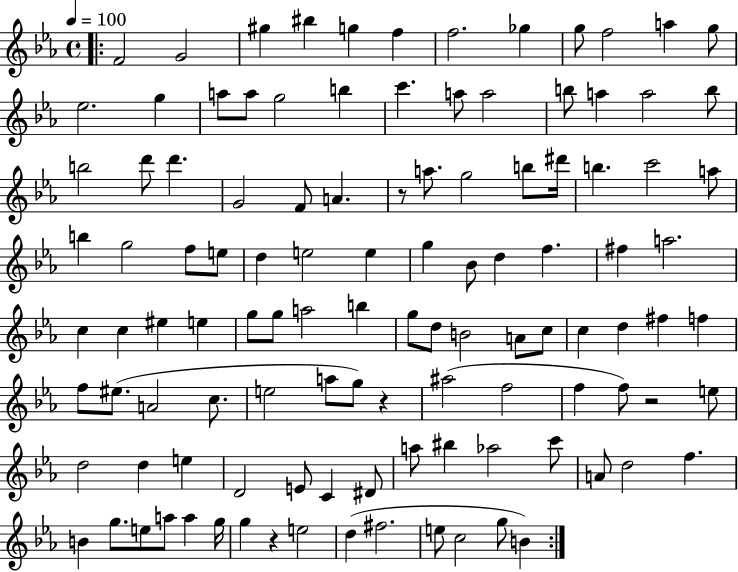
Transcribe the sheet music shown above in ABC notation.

X:1
T:
M:C
L:1/8
Q:1/4=100
K:Eb
|: F4 G4 | ^g2 ^b2 =g2 f2 | f6 _g2 | g f4 =a2 g |
e6 g2 | =a =a g4 =b2 | c'3 =a =a4 | =b =a2 =a4 =b |
=b4 d' d'3 | G4 F =A3 | z =a3/2 g4 =b ^d'/2 | =b3 c'4 =a |
=b2 g4 f =e | d2 =e4 =e2 | g2 B d2 f3 | ^f2 =a6 |
c2 c2 ^e2 =e2 | g g =a4 =b2 | g d =B4 =A c | c2 d2 ^f2 =f2 |
f (^e3/2 =A4 c3/2 | =e4 =a g) z2 | (^a4 f4 | f2 f) z4 =e |
d4 d2 =e2 | D4 =E C2 ^D | =a ^b2 _a4 c' | =A d4 f3 |
=B2 g3/2 =e =a =a2 g/2 | g2 z2 =e4 | (d2 ^f6 | =e c4 g =B2) :|